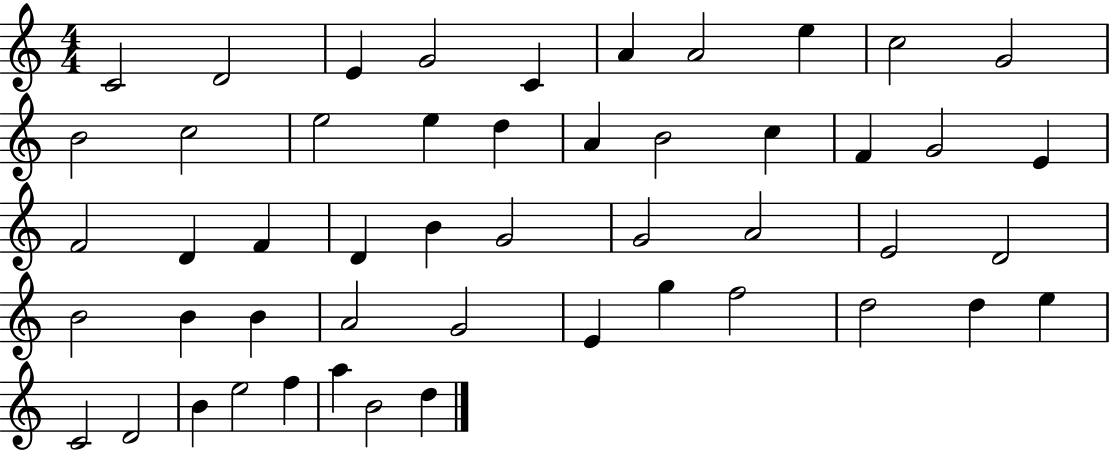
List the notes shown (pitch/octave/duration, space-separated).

C4/h D4/h E4/q G4/h C4/q A4/q A4/h E5/q C5/h G4/h B4/h C5/h E5/h E5/q D5/q A4/q B4/h C5/q F4/q G4/h E4/q F4/h D4/q F4/q D4/q B4/q G4/h G4/h A4/h E4/h D4/h B4/h B4/q B4/q A4/h G4/h E4/q G5/q F5/h D5/h D5/q E5/q C4/h D4/h B4/q E5/h F5/q A5/q B4/h D5/q